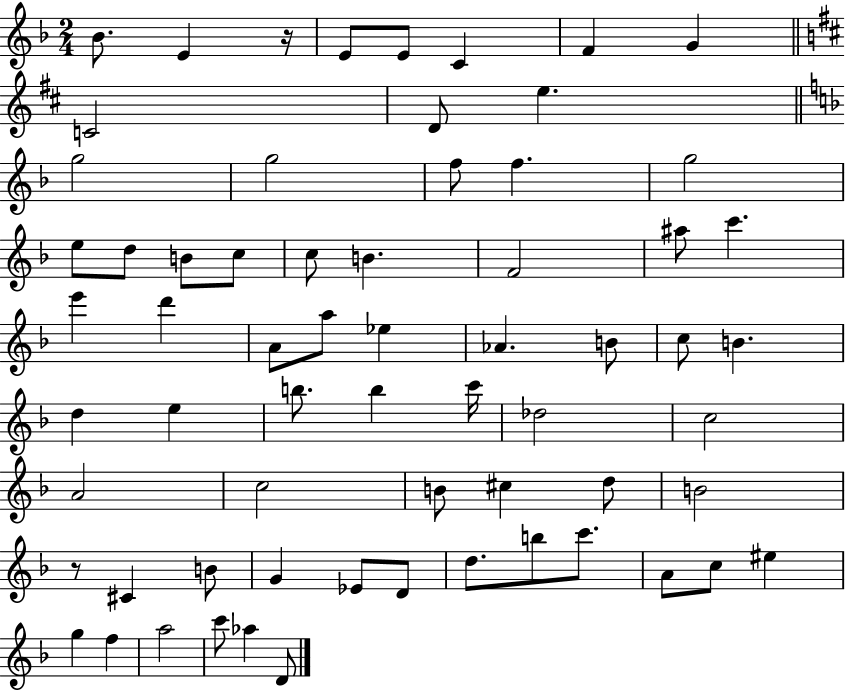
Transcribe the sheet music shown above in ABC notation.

X:1
T:
M:2/4
L:1/8
K:F
B3/2 E2 z/2 | E E C2 | F2 G2 ||
K:D
=C4 | D e3 ||
K:F
g4 | g4 | f f3 | g4 |
e d =B c | c =B3 | F4 | ^a c'3 |
e'2 d'2 | A a _e2 | _A3 =B | c =B3 |
d2 e2 | =b3/2 =b2 c'/2 | _d4 | c4 |
A4 | c4 | =B ^c2 d | =B4 |
z ^C2 =B | G2 _E D | d3/2 =b c'3/2 | A c ^e2 |
g2 f2 | a4 | c' _a2 D |]